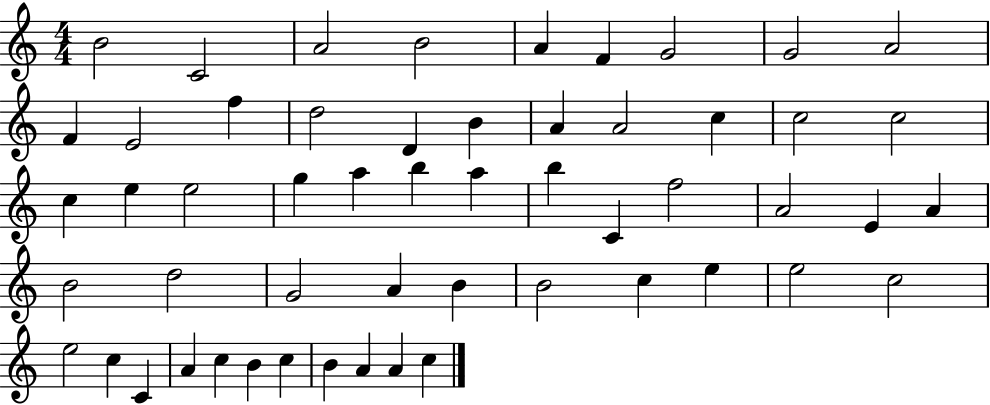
{
  \clef treble
  \numericTimeSignature
  \time 4/4
  \key c \major
  b'2 c'2 | a'2 b'2 | a'4 f'4 g'2 | g'2 a'2 | \break f'4 e'2 f''4 | d''2 d'4 b'4 | a'4 a'2 c''4 | c''2 c''2 | \break c''4 e''4 e''2 | g''4 a''4 b''4 a''4 | b''4 c'4 f''2 | a'2 e'4 a'4 | \break b'2 d''2 | g'2 a'4 b'4 | b'2 c''4 e''4 | e''2 c''2 | \break e''2 c''4 c'4 | a'4 c''4 b'4 c''4 | b'4 a'4 a'4 c''4 | \bar "|."
}